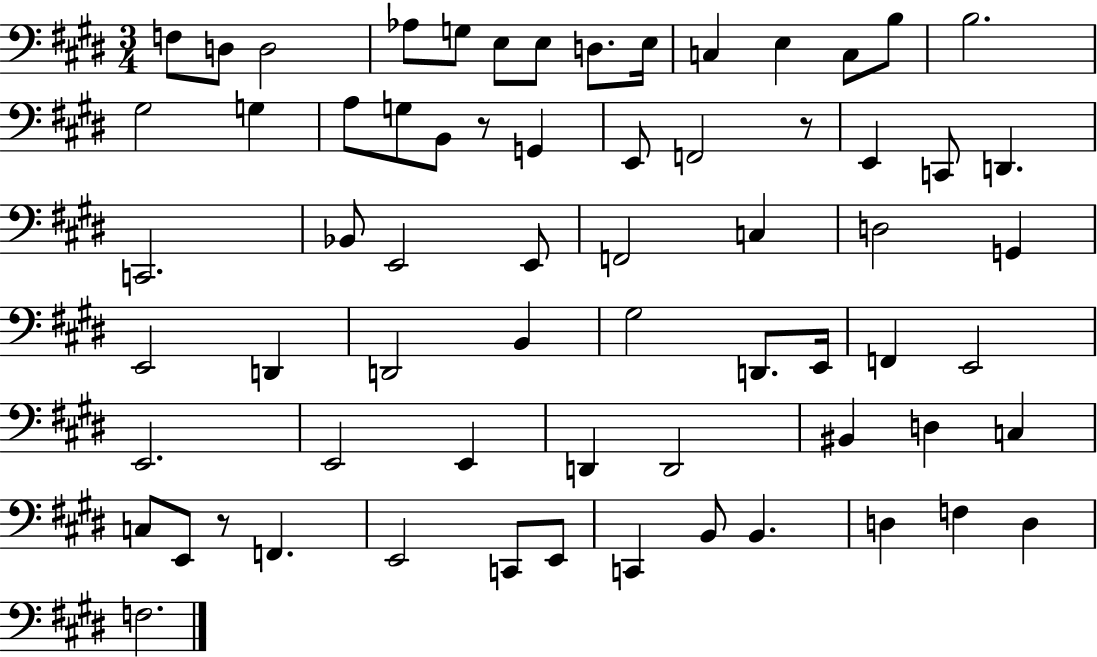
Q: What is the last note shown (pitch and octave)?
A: F3